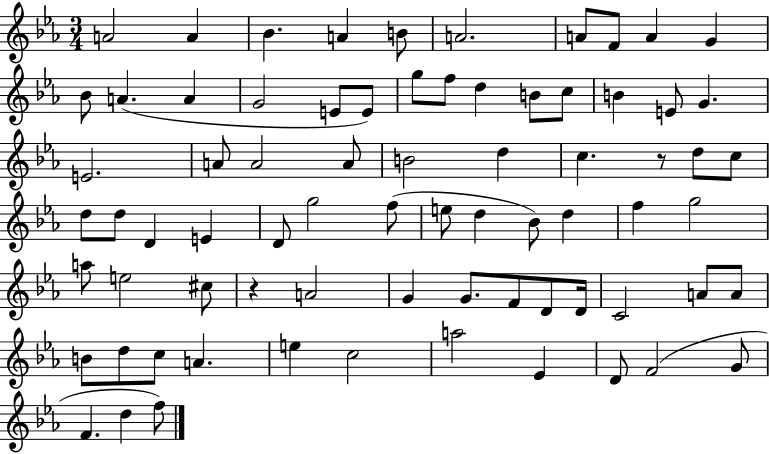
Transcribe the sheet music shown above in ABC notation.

X:1
T:
M:3/4
L:1/8
K:Eb
=A4 =A2 | B3 =A2 =B | =A6 | =A F =A2 G2 |
B (=A3 =A2 | G4 =E =E) | g f d2 =B c | =B2 =E G3 |
=E6 | =A =A4 =A | =B4 d2 | c3 z d c |
d d D2 =E2 | D g4 (f | =e d2 B) d2 | f2 g4 |
=a =e4 ^c | z2 =A4 | G2 G3/2 F D D/2 | C4 =A =A |
=B d c =A3 | =e2 c4 | =a4 E2 | D (F4 G |
F3 d2 f) |]